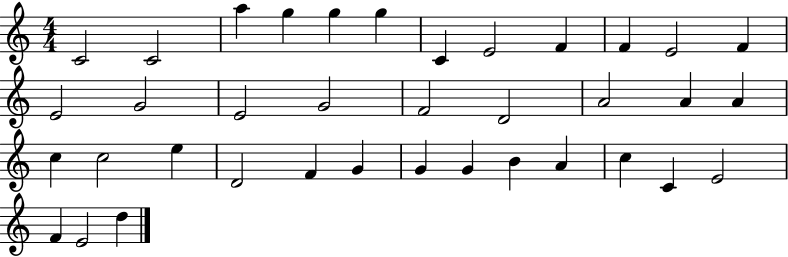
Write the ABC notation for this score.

X:1
T:
M:4/4
L:1/8
K:C
C4 C4 | a2 g2 g2 g2 | C2 E4 F2 | F2 E4 F2 |
E4 G4 | E4 G4 | F4 D4 | A4 A2 A2 |
c2 c4 e2 | D4 F2 G2 | G2 G2 B2 A2 | c2 C2 E4 |
F2 E4 d2 |]